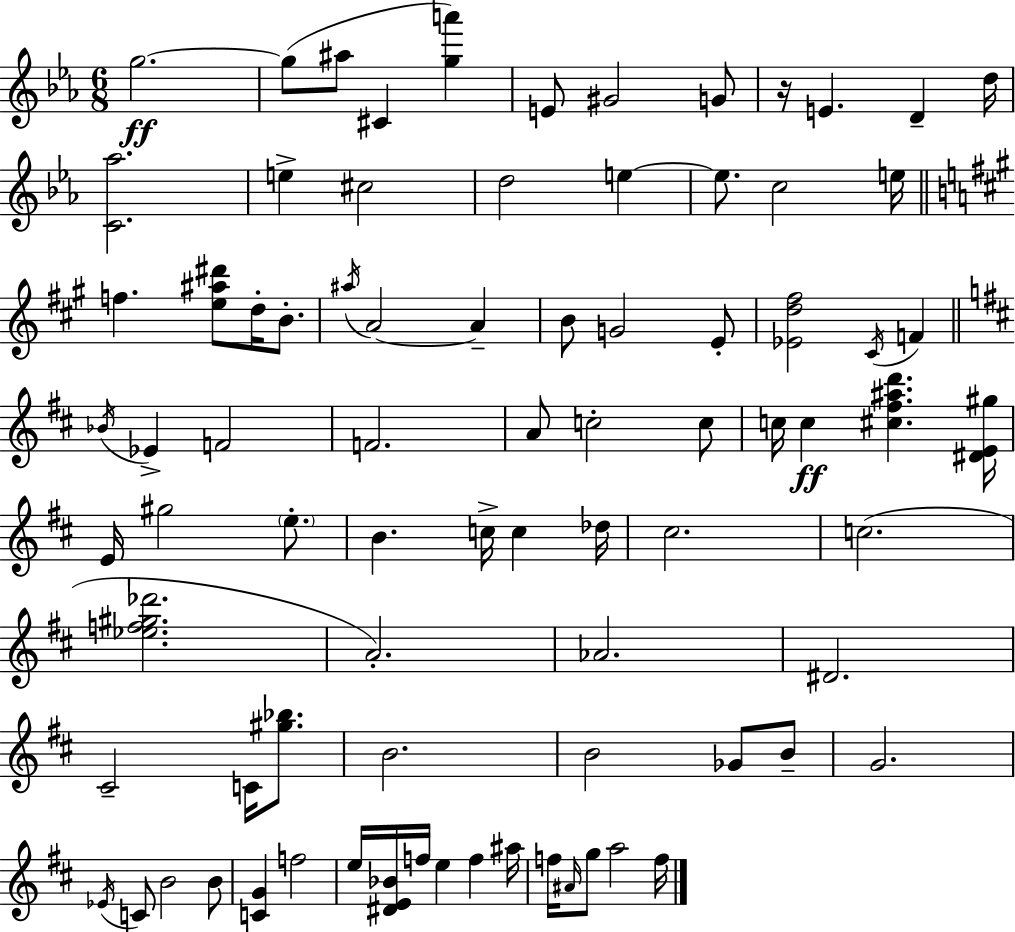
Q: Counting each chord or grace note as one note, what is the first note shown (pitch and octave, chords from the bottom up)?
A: G5